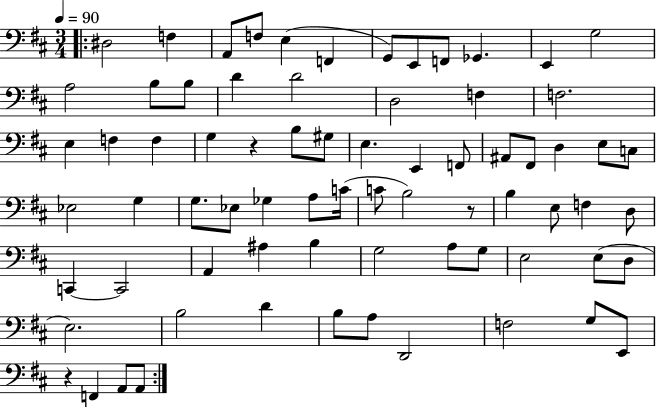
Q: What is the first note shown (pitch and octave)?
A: D#3